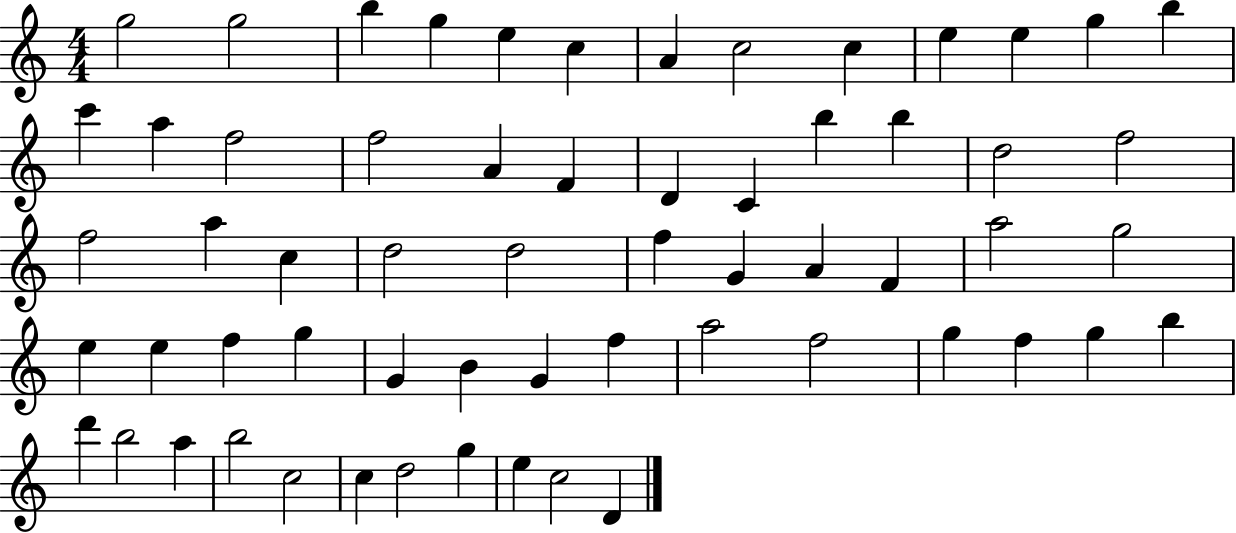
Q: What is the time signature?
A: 4/4